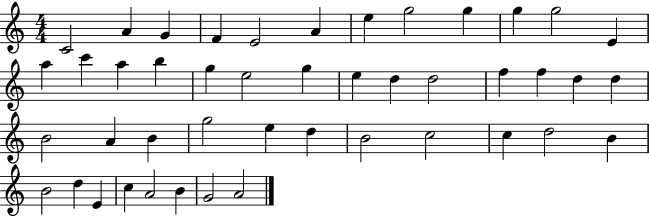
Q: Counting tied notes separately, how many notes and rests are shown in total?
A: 45